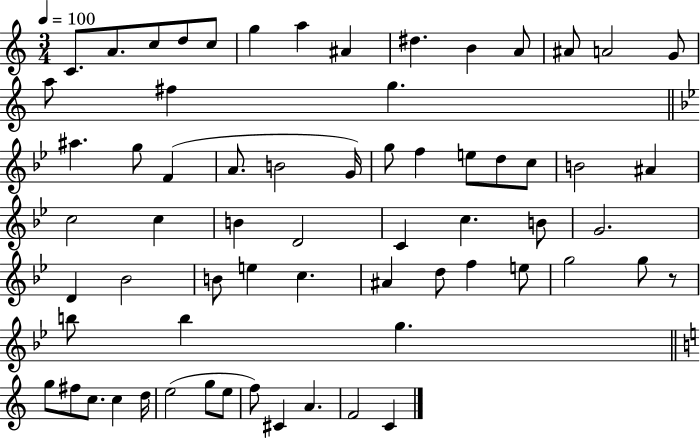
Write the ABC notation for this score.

X:1
T:
M:3/4
L:1/8
Q:1/4=100
K:C
C3/2 A3/2 c d c | g2 a2 ^A2 | ^d3 B2 A | ^A =A4 G |
a ^f2 g3 ||
K:Bb
^a3 g (F2 | A3/2 =B4 G/2) | g f2 =e d c | =B4 ^A2 |
c4 c2 | =B2 D4 | C2 c3 =B | G6 |
D2 B4 | =B =e2 c3 | ^A2 d f2 =e | g4 g z |
=b =b2 g3 ||
K:C
g ^f c3/2 c2 d/2 | (e4 g e | f) ^C2 A3 | F4 C2 |]